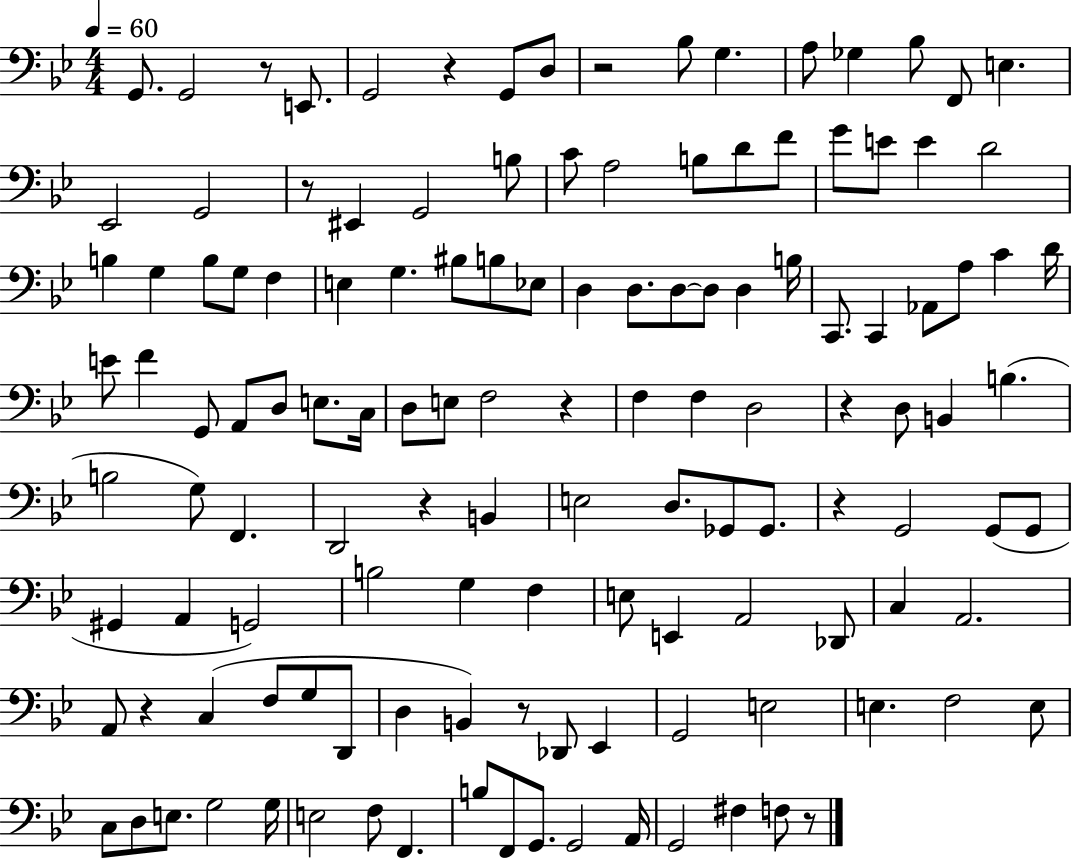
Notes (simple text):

G2/e. G2/h R/e E2/e. G2/h R/q G2/e D3/e R/h Bb3/e G3/q. A3/e Gb3/q Bb3/e F2/e E3/q. Eb2/h G2/h R/e E#2/q G2/h B3/e C4/e A3/h B3/e D4/e F4/e G4/e E4/e E4/q D4/h B3/q G3/q B3/e G3/e F3/q E3/q G3/q. B#3/e B3/e Eb3/e D3/q D3/e. D3/e D3/e D3/q B3/s C2/e. C2/q Ab2/e A3/e C4/q D4/s E4/e F4/q G2/e A2/e D3/e E3/e. C3/s D3/e E3/e F3/h R/q F3/q F3/q D3/h R/q D3/e B2/q B3/q. B3/h G3/e F2/q. D2/h R/q B2/q E3/h D3/e. Gb2/e Gb2/e. R/q G2/h G2/e G2/e G#2/q A2/q G2/h B3/h G3/q F3/q E3/e E2/q A2/h Db2/e C3/q A2/h. A2/e R/q C3/q F3/e G3/e D2/e D3/q B2/q R/e Db2/e Eb2/q G2/h E3/h E3/q. F3/h E3/e C3/e D3/e E3/e. G3/h G3/s E3/h F3/e F2/q. B3/e F2/e G2/e. G2/h A2/s G2/h F#3/q F3/e R/e